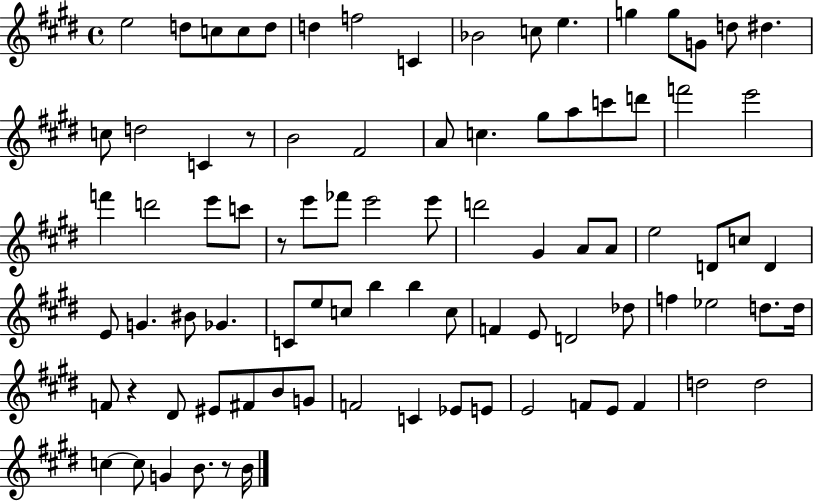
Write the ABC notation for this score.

X:1
T:
M:C
L:1/8
K:E
e4 =d =c =c =d | =d2 =f4 =C2 | _B4 =c e3 | =g2 =g =G =d ^d3 |
=c =d4 =C2 z | B4 F4 | A =c3 g a =c' =d' | =f'4 e'4 |
=f'2 =d'4 e' =c' | z e' _f' e'4 e' | =d'4 G2 A A | e4 =D =c =D2 |
E =G3 ^B _G3 | =C e =c b2 b2 =c | =F2 E =D4 _d | =f2 _e4 =d3/2 =d/2 |
=F z2 D ^E ^F B =G | =F4 =C2 _E =E | E4 =F E =F2 | =d4 =d4 |
=c2- =c =G2 B3/2 z B/2 |]